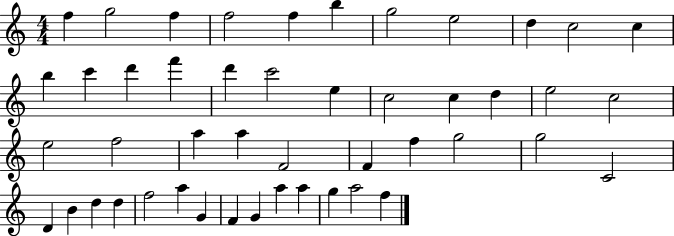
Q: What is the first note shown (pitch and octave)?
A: F5